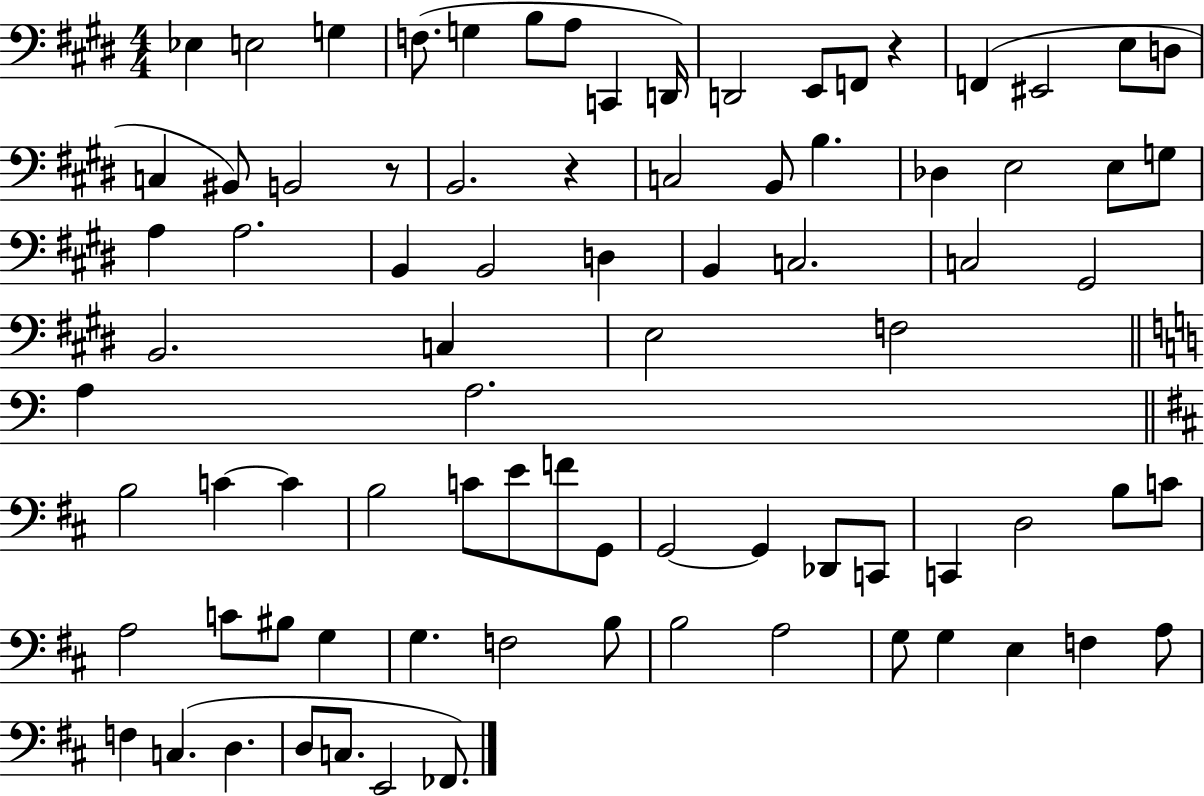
Eb3/q E3/h G3/q F3/e. G3/q B3/e A3/e C2/q D2/s D2/h E2/e F2/e R/q F2/q E#2/h E3/e D3/e C3/q B#2/e B2/h R/e B2/h. R/q C3/h B2/e B3/q. Db3/q E3/h E3/e G3/e A3/q A3/h. B2/q B2/h D3/q B2/q C3/h. C3/h G#2/h B2/h. C3/q E3/h F3/h A3/q A3/h. B3/h C4/q C4/q B3/h C4/e E4/e F4/e G2/e G2/h G2/q Db2/e C2/e C2/q D3/h B3/e C4/e A3/h C4/e B#3/e G3/q G3/q. F3/h B3/e B3/h A3/h G3/e G3/q E3/q F3/q A3/e F3/q C3/q. D3/q. D3/e C3/e. E2/h Fb2/e.